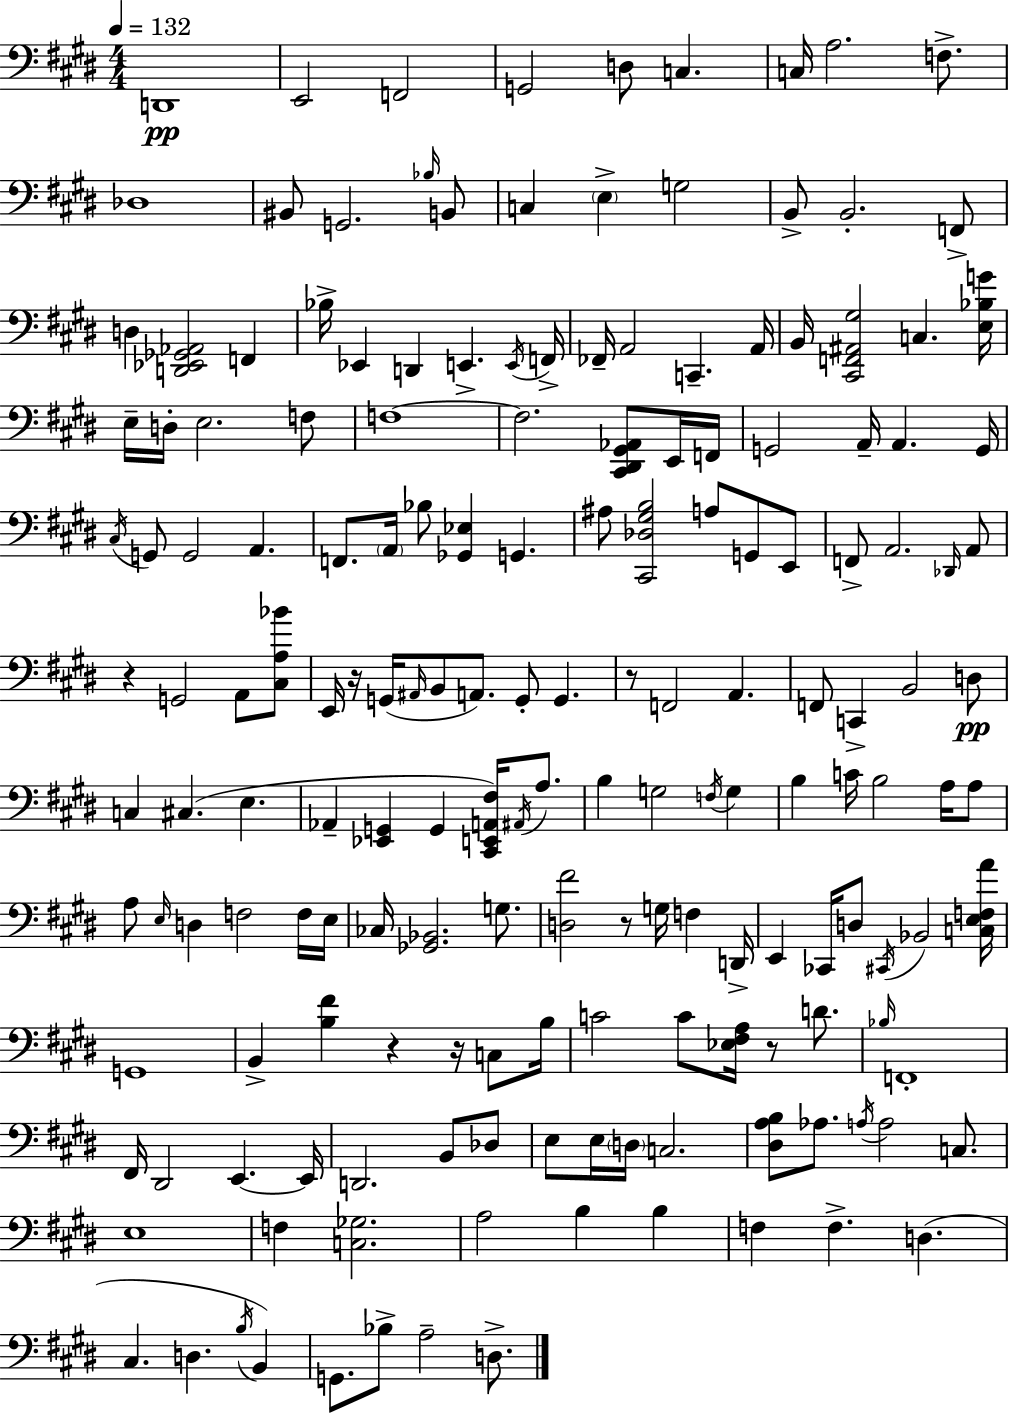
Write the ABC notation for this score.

X:1
T:
M:4/4
L:1/8
Q:1/4=132
K:E clef=bass
!pp!=D,,8 | E,,4 =F,,4 | =G,,4 =D, =C,3 | =C,/2 A,6 !accent!=F,3/2 |
_D,8 | ^B,, =G,,6 {_B,/2} =B,, | =C,2 !accent!E,2 =G,4 | !accent!B,, .B,,6 !accent!=F,, |
=D,2 [=D,,_E,,_G,,_A,,]4 =F,,2 | !accent!_B,/2 _E,,2 =D,,2 !accent!=E,,3 {/=E,,/2} !accent!=F,,/2 | !tenuto!_F,,/2 A,,4 !tenuto!=C,,3 A,,/2 | B,,/2 [C,,=F,,^A,,G,]4 =C,3 [E,_B,=G]/2 |
!tenuto!E,/2 .=D,/2 E,6 =F, | =F,8- | =F,6 [C,,D,,G,,_A,,] E,,/2 =F,,/2 | =G,,4 !tenuto!A,,/2 A,,3 =G,,/2 |
{/C,/2} =G,, =G,,4 A,,3 | =F,,3/2 A,,/2 _B, [_G,,_E,]2 =G,,3 | ^A, [C,,_D,G,B,]4 =A, =G,, E,, | !accent!=F,, A,,6 {_D,,/2} A,, |
z2 =G,,4 A,, [C,A,_B] | E,,/2 z/2 (=G,,/2 {^A,,/2} B,, =A,,3/2) .=G,, =G,,3 | z =F,,4 A,,3 | =F,, !accent!=C,,2 B,,4 !pp!=D, |
=C,2 (^C,3 E,3 | !tenuto!_A,,2 [_E,,=G,,]2 =G,,2 [C,,=E,,=A,,F,]/2) {/^A,,/2} =A,3/2 | B,2 =G,4 {/=F,/2} =G,2 | B,2 =C/2 B,4 A,/2 A, |
A, {E,/2} =D,2 =F,4 =F,/2 E,/2 | _C,/2 [_G,,_B,,]6 =G,3/2 | [=D,F]4 z =G,/2 =F,2 !accent!=D,,/2 | E,,2 _C,,/2 =D, {/^C,,/2} _B,,4 [=C,E,=F,A]/2 |
=G,,8 | !accent!B,,2 [B,F]2 z2 z/2 =C, B,/2 | =C4 =C [_E,F,A,]/2 z =D3/2 | {_B,/2} .=F,,8 |
F,,/2 D,,4 E,,3- E,,/2 | =D,,6 B,, _D, | E, E,/2 =D,/2 =C,6 | [D,A,B,] _A,3/2 {/=A,/2} =A,4 =C,3/2 |
E,8 | =F,2 [=C,_G,]6 | A,4 B,2 B,2 | =F,2 !accent!=F,3 (=D,3 |
C,3 =D,3 {/B,/2} B,,2) | =G,,3/2 !accent!_B, !tenuto!A,4 !accent!=D,3/2 |]